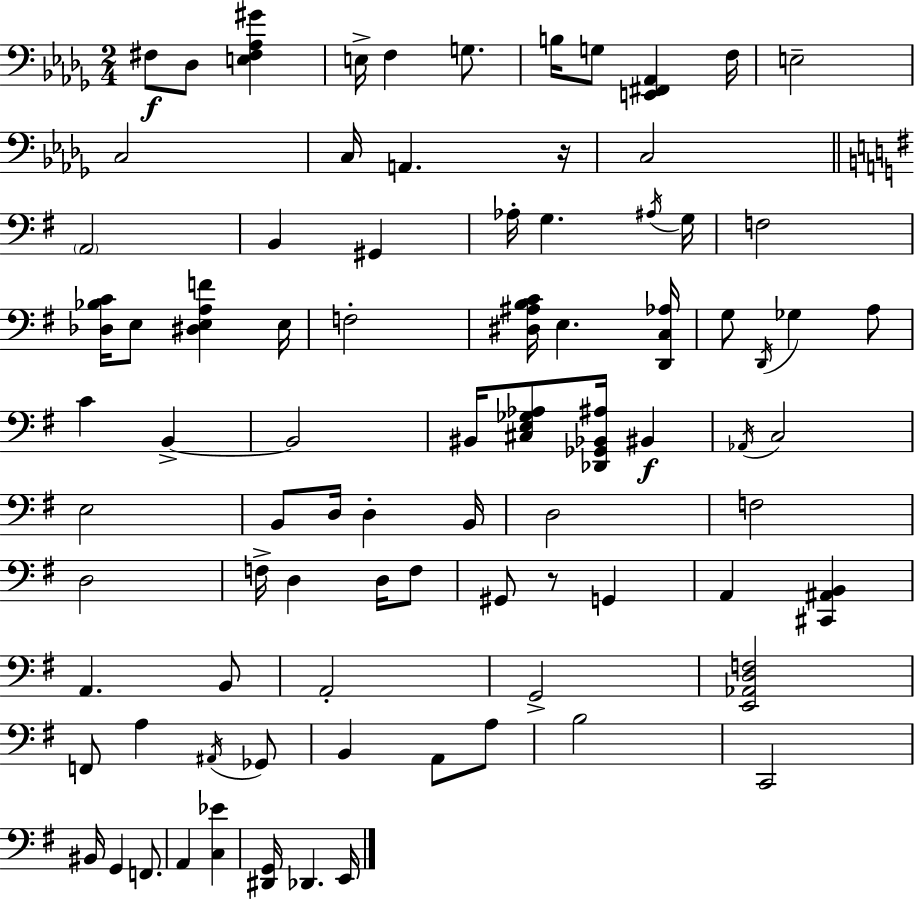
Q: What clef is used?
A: bass